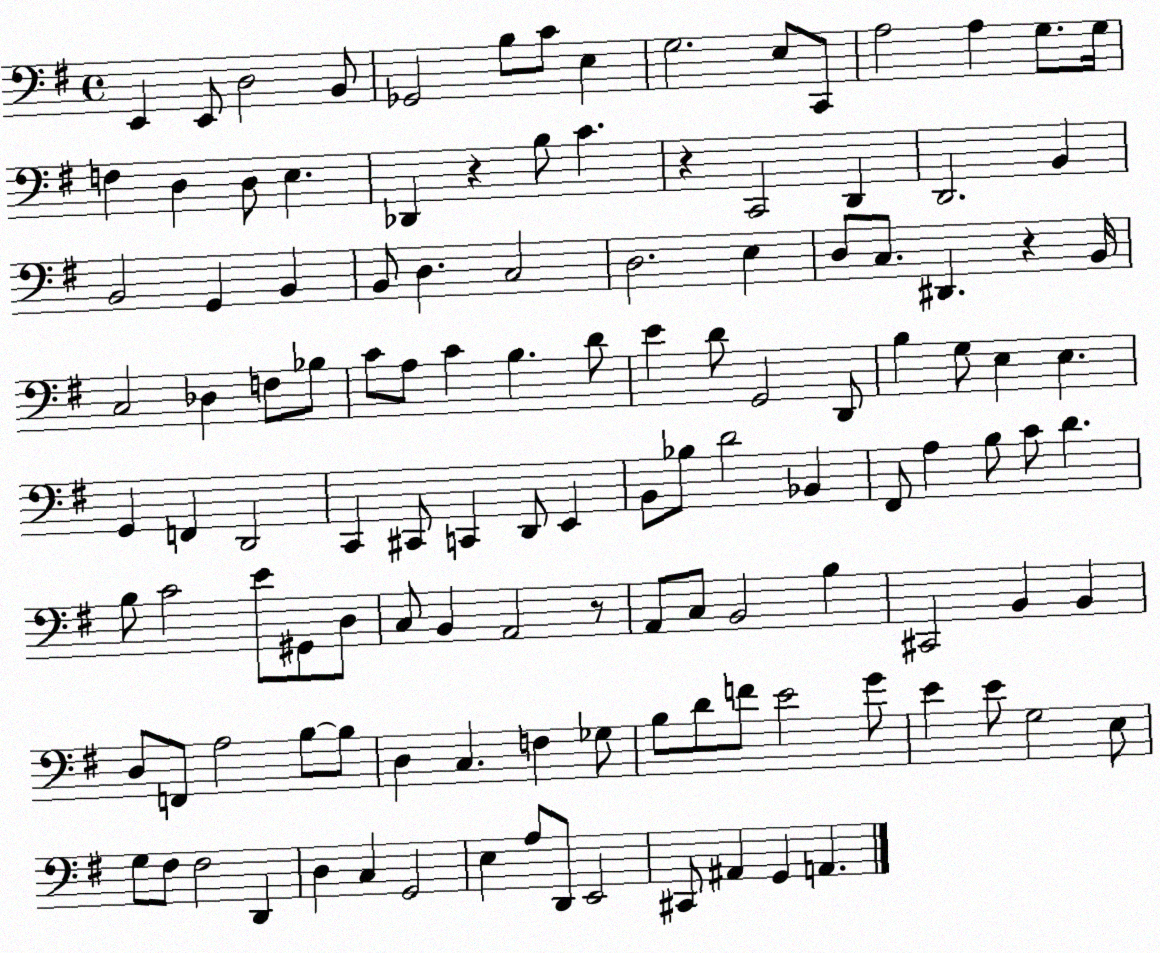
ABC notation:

X:1
T:
M:C
L:1/8
K:G clef=bass
E,,2 E,, D,4 B,, | _G,,4 B, C E,2 | G,6 E, C,, | A,4 A,2 G,3/2 G,/2 |
=F,2 D,2 D, E,3 | _D,,2 z2 B, C3 | z2 C,,4 D,,2 | D,,6 B,,2 |
B,,4 G,,2 B,,2 | B,, D,3 C,4 | D,6 E,2 | D, C,3/2 ^D,,3 z2 B,,/2 |
C,4 _D,2 =F, _B, | C A, C2 B,3 D | E2 D G,,4 D,, | B,2 G, E,2 E,3 |
G,,2 =F,,2 D,,4 | C,,2 ^C,, =C,,2 D,, E,,2 | B,, _B, D4 _B,,2 | F,, A,2 B, C D3 |
B, C4 E ^G,, D, | C, B,,2 A,,4 z | A,, C, B,,4 B,2 | ^C,,4 B,,2 B,,2 |
D, =F,, A,4 B,- B, | D,2 C,3 =F,2 _G, | B, D =F E4 G | E2 E G,4 E, |
G, F, F,4 D,,2 | D,2 C,2 G,,4 | E,2 A, D,, E,,4 | ^C,, ^A,,2 G,,2 =A,,3 |]